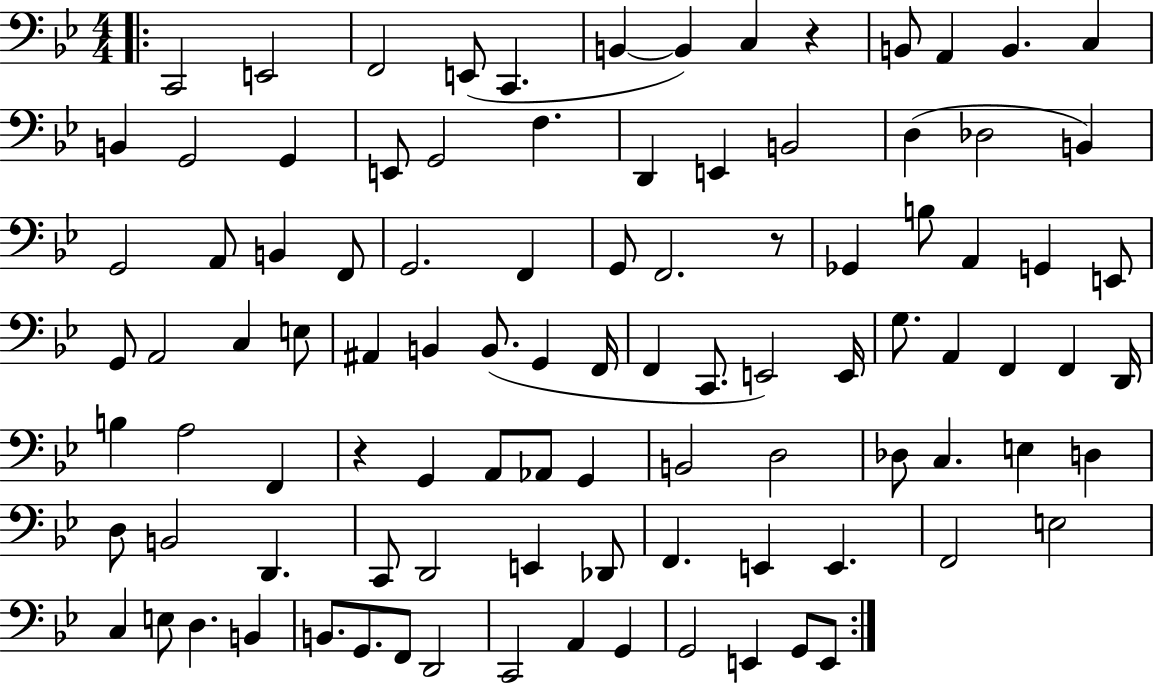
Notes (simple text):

C2/h E2/h F2/h E2/e C2/q. B2/q B2/q C3/q R/q B2/e A2/q B2/q. C3/q B2/q G2/h G2/q E2/e G2/h F3/q. D2/q E2/q B2/h D3/q Db3/h B2/q G2/h A2/e B2/q F2/e G2/h. F2/q G2/e F2/h. R/e Gb2/q B3/e A2/q G2/q E2/e G2/e A2/h C3/q E3/e A#2/q B2/q B2/e. G2/q F2/s F2/q C2/e. E2/h E2/s G3/e. A2/q F2/q F2/q D2/s B3/q A3/h F2/q R/q G2/q A2/e Ab2/e G2/q B2/h D3/h Db3/e C3/q. E3/q D3/q D3/e B2/h D2/q. C2/e D2/h E2/q Db2/e F2/q. E2/q E2/q. F2/h E3/h C3/q E3/e D3/q. B2/q B2/e. G2/e. F2/e D2/h C2/h A2/q G2/q G2/h E2/q G2/e E2/e